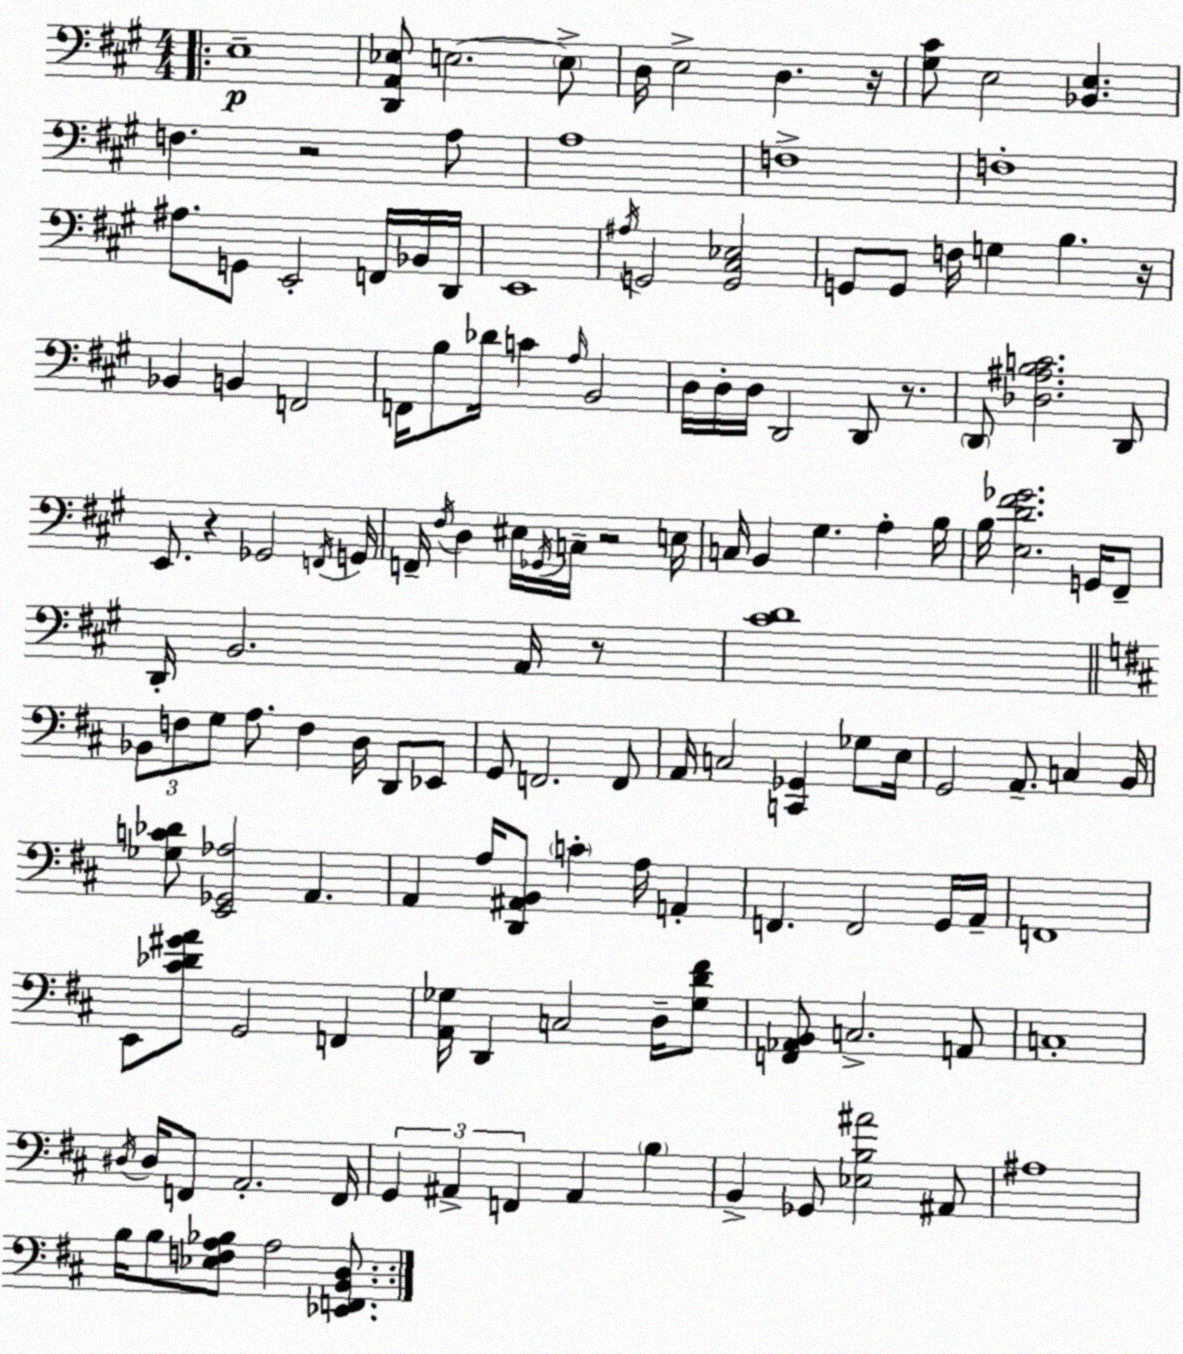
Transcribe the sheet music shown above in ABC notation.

X:1
T:
M:4/4
L:1/8
K:A clef=bass
|: !p!!tenuto!E,8 | [D,,A,,_E,] =E,6- !accent!=E, | D,/2 !accent!E,4 D,3 z/2 | [G,C] E,4 [_B,,E,]3 |
=F,3 z4 A, | A,8 | !accent!=F,8 | .=F,8 |
^A,3/2 =G,, .E,,4 =F,,/2 _B,,/2 D,,/2 | E,,8 | {/^A,/2} =G,,4 [=G,,C,_E,]4 | =G,, =G,, =F,/2 =G,2 B,3 z/2 |
_B,,2 =B,,2 =F,,4 | =F,,/2 B, _D/2 =C2 {A,/2} B,,4 | D,/2 .D,/2 D,/2 D,,4 D,, z3/2 | D,, [_D,^A,B,=C]6 =D,, |
E,,3/2 z2 _G,,4 {/=F,,/2} =G,,/2 | !tenuto!=F,,/2 {/^F,/2} D,2 ^E,/2 {/_G,,/2} !tenuto!=C,/2 z4 =E,/2 | =C,/2 B,,2 G,3 .A,2 B,/2 | B,/2 [E,DF_G]6 =G,,/2 !tenuto!F,, |
.D,,/2 B,,6 A,,/2 z | [CD]8 ||
K:Bm clef=bass
(3_B,, =F, G, A,3/2 =F,2 D,/2 D,, _E,, | G,, =F,,6 =F,, | A,,/2 =C,4 [=C,,_G,,]2 _G, E,/2 | G,,4 !tenuto!A,,3/2 =C,2 B,,/2 |
[_G,=C_D] [E,,_G,,_A,]4 =A,,3 | A,,2 A,/2 [D,,^A,,B,,] .=C2 =A,/2 .=A,,2 | =F,,3 =F,,4 G,,/2 !tenuto!A,,/2 | =F,,8 |
E,, [C_D^GA] =G,,4 =F,,2 | [A,,_G,]/2 D,,2 =C,4 !tenuto!D,/2 [_G,DF] | [=F,,_A,,B,,] !accent!=C,6 =A,, | .=C,8 |
{/^D,/2} ^D,/2 =F,, .A,,6 =F,,/2 | (3G,,2 !accent!^A,,2 =F,,2 ^A,,2 B,2 | !accent!B,,2 _G,, [_E,B,^A]4 ^A,, | ^A,8 |
B,/2 B, [_E,=F,A,_B,] A,4 [_E,,=F,,=B,,D,]3/2 :|